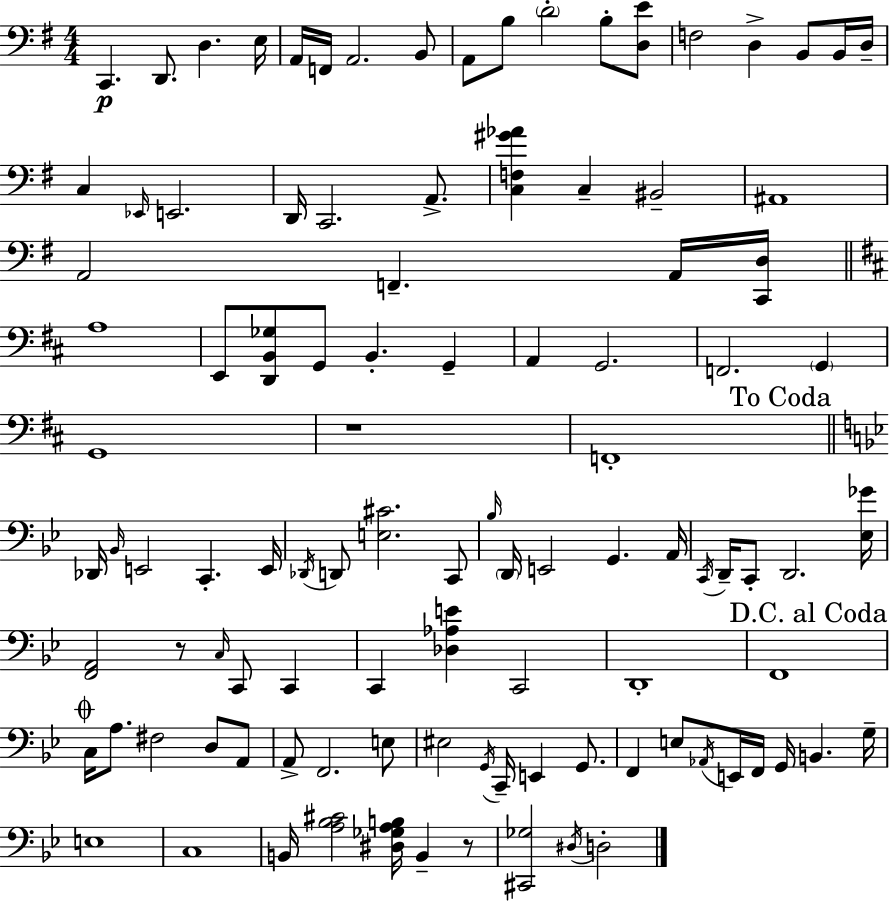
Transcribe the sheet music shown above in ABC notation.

X:1
T:
M:4/4
L:1/8
K:Em clef=bass
!p!C,,3 D,,3/2 D,3 E,/2 | A,,/2 =F,,/2 A,,6 B,, | A,, B, .D4 .B, [D,E] | =F,4 !accent!D,2 B,, B,,/2 !tenuto!D,/2 |
C,2 {_E,,/2} =E,,6 | D,,/2 C,,6 !accent!A,,3/2 | [C,=F,^G_A]2 !tenuto!C,2 !tenuto!^B,,4 | ^A,,8 |
A,,4 !tenuto!=F,,3 A,,/2 [C,,D,]/2 ||
K:D clef=bass
A,8 | E,, [D,,B,,_G,] =G,, .B,,3 !tenuto!=G,,2 | A,,2 G,,6 | =F,,6 G,,2 |
G,,8 | z8 | .=F,,8 "^To Coda"||
K:Gm clef=bass
_D,,/2 {B,,/2} =E,,4 .C,,3 =E,,/2 | {/_D,,/2} =D,, [=E,^C]6 =C,, | {B,/2} D,,/2 =E,,4 G,,3 A,,/2 | {/C,,/2} !tenuto!D,,/2 .C,, D,,6 [E,_G]/2 |
[F,,A,,]4 z {C,/2} C,, C,,2 | C,,2 [_D,_A,=E]2 C,,4 | .D,,8 | F,,8 "^D.C. al Coda"|
!coda!C,/2 A,3/2 ^F,4 D, A,, | !accent!A,, F,,6 =E, | ^E,4 {/G,,/2} !tenuto!C,,/2 =E,,2 G,,3/2 | F,,2 =E, {/_A,,/2} =E,,/2 F,,/2 G,,/2 =B,,3 !tenuto!G,/2 |
=E,8 | C,8 | =B,,/2 [A,_B,^C]4 [^D,_G,A,=B,]/2 !tenuto!=B,,2 z | [^C,,_G,]4 {/^D,/2} .=D,4 |]